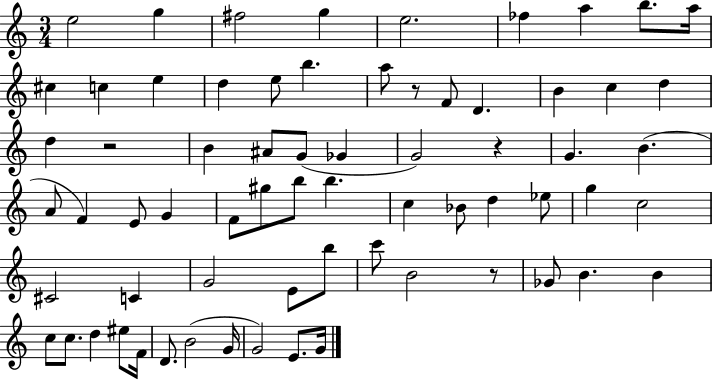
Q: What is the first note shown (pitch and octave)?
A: E5